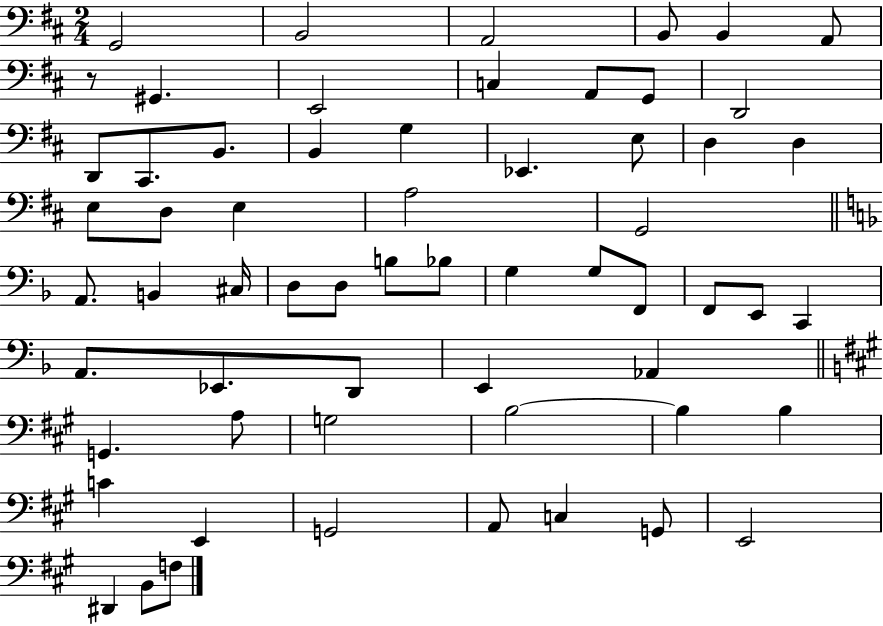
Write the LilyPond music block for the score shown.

{
  \clef bass
  \numericTimeSignature
  \time 2/4
  \key d \major
  g,2 | b,2 | a,2 | b,8 b,4 a,8 | \break r8 gis,4. | e,2 | c4 a,8 g,8 | d,2 | \break d,8 cis,8. b,8. | b,4 g4 | ees,4. e8 | d4 d4 | \break e8 d8 e4 | a2 | g,2 | \bar "||" \break \key d \minor a,8. b,4 cis16 | d8 d8 b8 bes8 | g4 g8 f,8 | f,8 e,8 c,4 | \break a,8. ees,8. d,8 | e,4 aes,4 | \bar "||" \break \key a \major g,4. a8 | g2 | b2~ | b4 b4 | \break c'4 e,4 | g,2 | a,8 c4 g,8 | e,2 | \break dis,4 b,8 f8 | \bar "|."
}